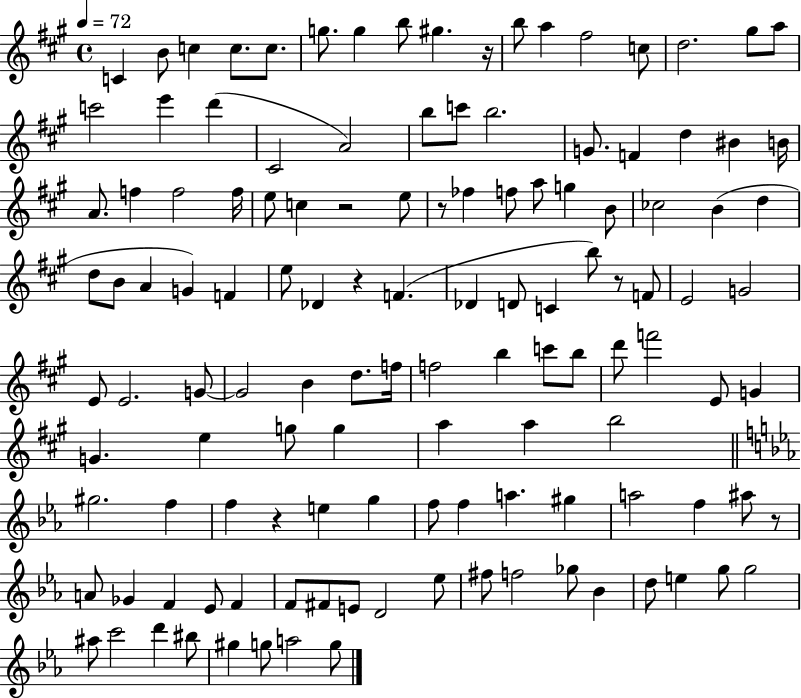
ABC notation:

X:1
T:
M:C
L:1/8
Q:1/4=72
K:A
=C2 B =c2 =c3/2 =c3/2 | =g3/2 =g2 b ^g3 z/2 | b a2 f4 =c | d6 g a |
=c'4 e'2 (d'2 | C4 A4) | b =c' b6 | =G3/2 =F2 d2 ^B2 =B/2 |
A3/2 =f2 =f4 =f/2 | e =c2 z4 e | z _f2 =f a =g2 B | _c4 (B2 d2 |
d B A2 =G2) =F2 | e _D2 z2 (=F3 | _D2 =D =C2 b) z =F | E4 =G4 |
E E6 =G- | =G4 B2 d3/2 =f/2 | =f4 b2 =c' b | d' =f'4 E =G2 |
=G3 e2 =g =g2 | a2 a2 b4 ||
K:Cm
^g6 f2 | f2 z2 =e2 g2 | f f2 =a3 ^g2 | =a4 f2 ^a z |
=A _G2 F2 E F2 | F ^F =E D4 _e | ^f =f4 _g B2 | d =e2 g g4 |
^a c'4 d'2 ^b | ^g2 =g =a4 =g |]